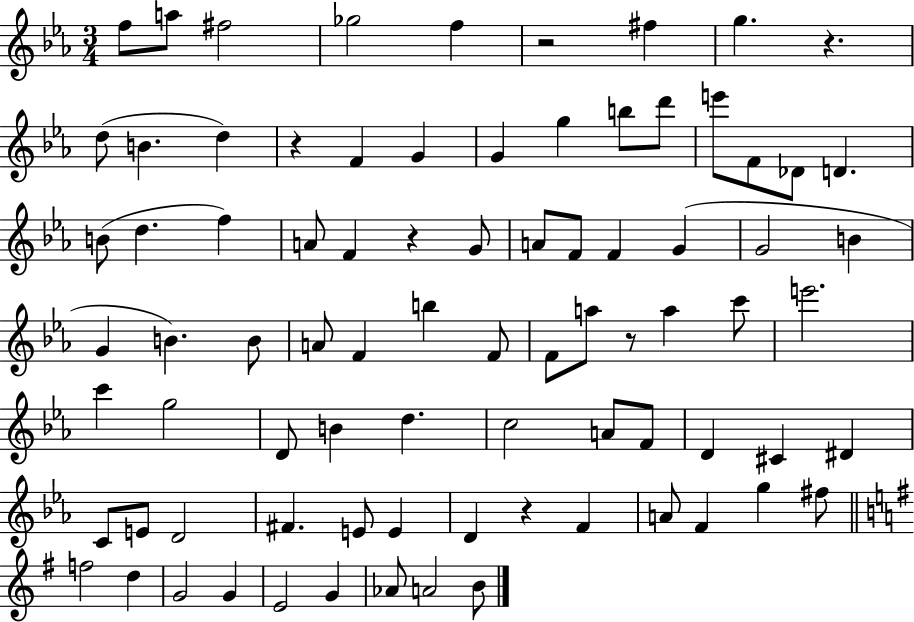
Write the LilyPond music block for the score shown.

{
  \clef treble
  \numericTimeSignature
  \time 3/4
  \key ees \major
  f''8 a''8 fis''2 | ges''2 f''4 | r2 fis''4 | g''4. r4. | \break d''8( b'4. d''4) | r4 f'4 g'4 | g'4 g''4 b''8 d'''8 | e'''8 f'8 des'8 d'4. | \break b'8( d''4. f''4) | a'8 f'4 r4 g'8 | a'8 f'8 f'4 g'4( | g'2 b'4 | \break g'4 b'4.) b'8 | a'8 f'4 b''4 f'8 | f'8 a''8 r8 a''4 c'''8 | e'''2. | \break c'''4 g''2 | d'8 b'4 d''4. | c''2 a'8 f'8 | d'4 cis'4 dis'4 | \break c'8 e'8 d'2 | fis'4. e'8 e'4 | d'4 r4 f'4 | a'8 f'4 g''4 fis''8 | \break \bar "||" \break \key g \major f''2 d''4 | g'2 g'4 | e'2 g'4 | aes'8 a'2 b'8 | \break \bar "|."
}